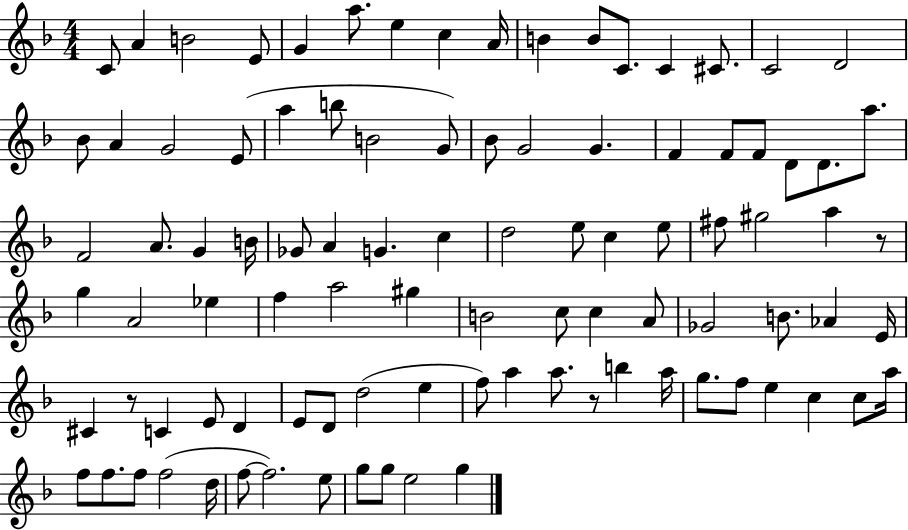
C4/e A4/q B4/h E4/e G4/q A5/e. E5/q C5/q A4/s B4/q B4/e C4/e. C4/q C#4/e. C4/h D4/h Bb4/e A4/q G4/h E4/e A5/q B5/e B4/h G4/e Bb4/e G4/h G4/q. F4/q F4/e F4/e D4/e D4/e. A5/e. F4/h A4/e. G4/q B4/s Gb4/e A4/q G4/q. C5/q D5/h E5/e C5/q E5/e F#5/e G#5/h A5/q R/e G5/q A4/h Eb5/q F5/q A5/h G#5/q B4/h C5/e C5/q A4/e Gb4/h B4/e. Ab4/q E4/s C#4/q R/e C4/q E4/e D4/q E4/e D4/e D5/h E5/q F5/e A5/q A5/e. R/e B5/q A5/s G5/e. F5/e E5/q C5/q C5/e A5/s F5/e F5/e. F5/e F5/h D5/s F5/e F5/h. E5/e G5/e G5/e E5/h G5/q